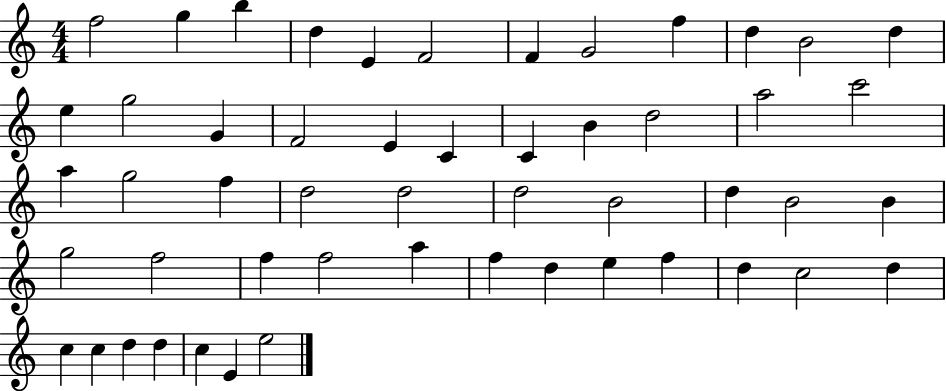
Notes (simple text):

F5/h G5/q B5/q D5/q E4/q F4/h F4/q G4/h F5/q D5/q B4/h D5/q E5/q G5/h G4/q F4/h E4/q C4/q C4/q B4/q D5/h A5/h C6/h A5/q G5/h F5/q D5/h D5/h D5/h B4/h D5/q B4/h B4/q G5/h F5/h F5/q F5/h A5/q F5/q D5/q E5/q F5/q D5/q C5/h D5/q C5/q C5/q D5/q D5/q C5/q E4/q E5/h